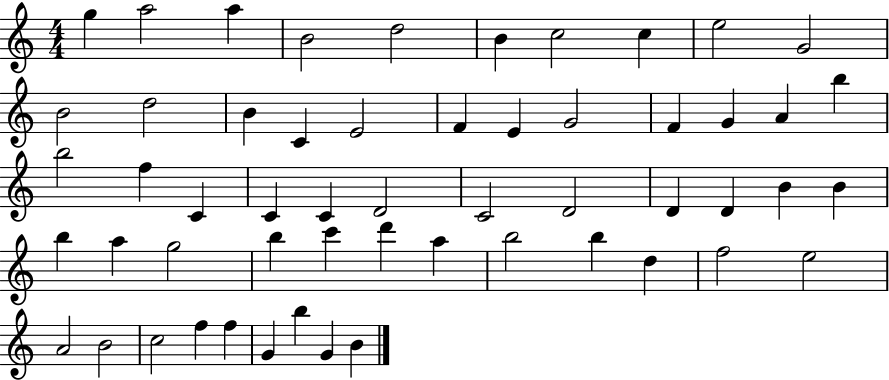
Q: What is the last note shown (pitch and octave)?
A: B4